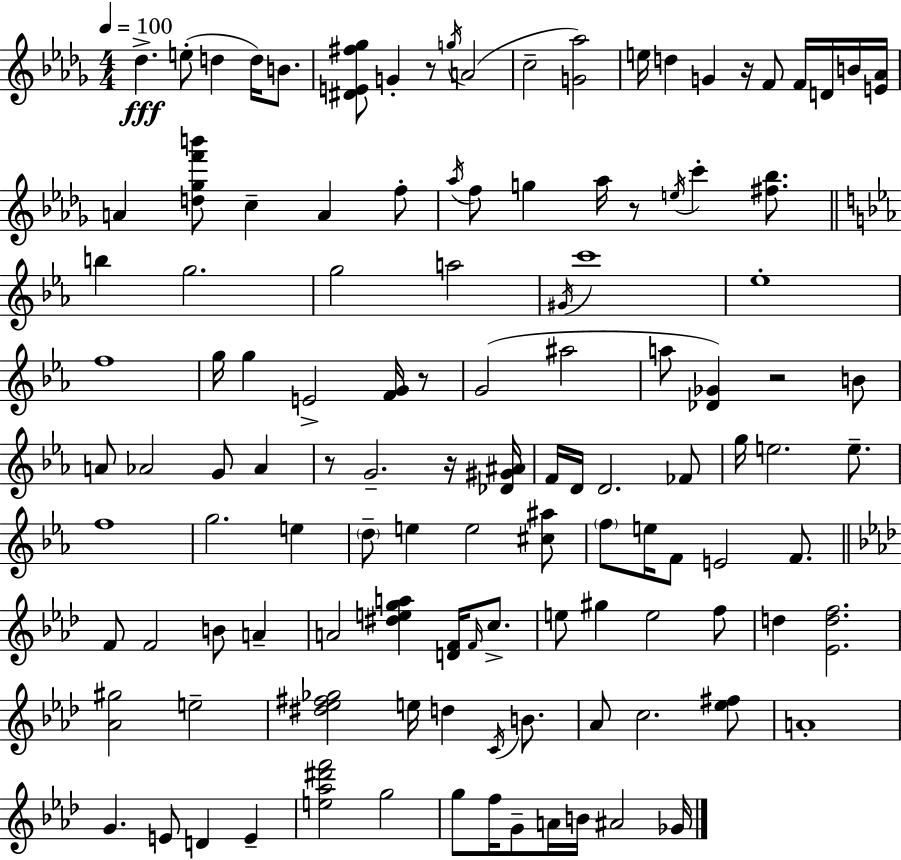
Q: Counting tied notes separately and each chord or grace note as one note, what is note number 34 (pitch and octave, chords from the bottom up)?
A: G5